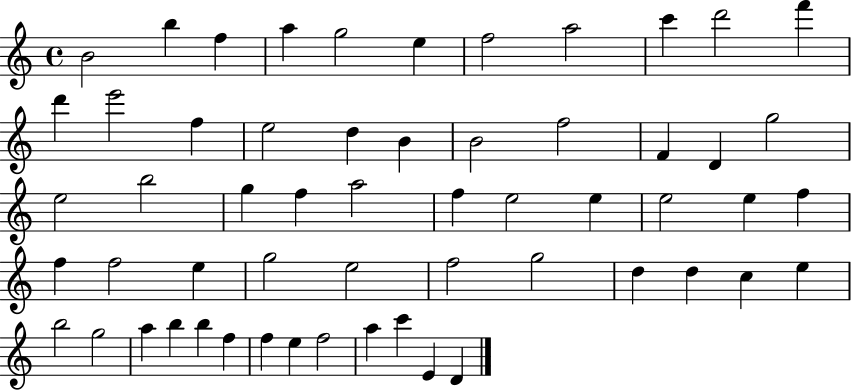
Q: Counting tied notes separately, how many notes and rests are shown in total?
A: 57